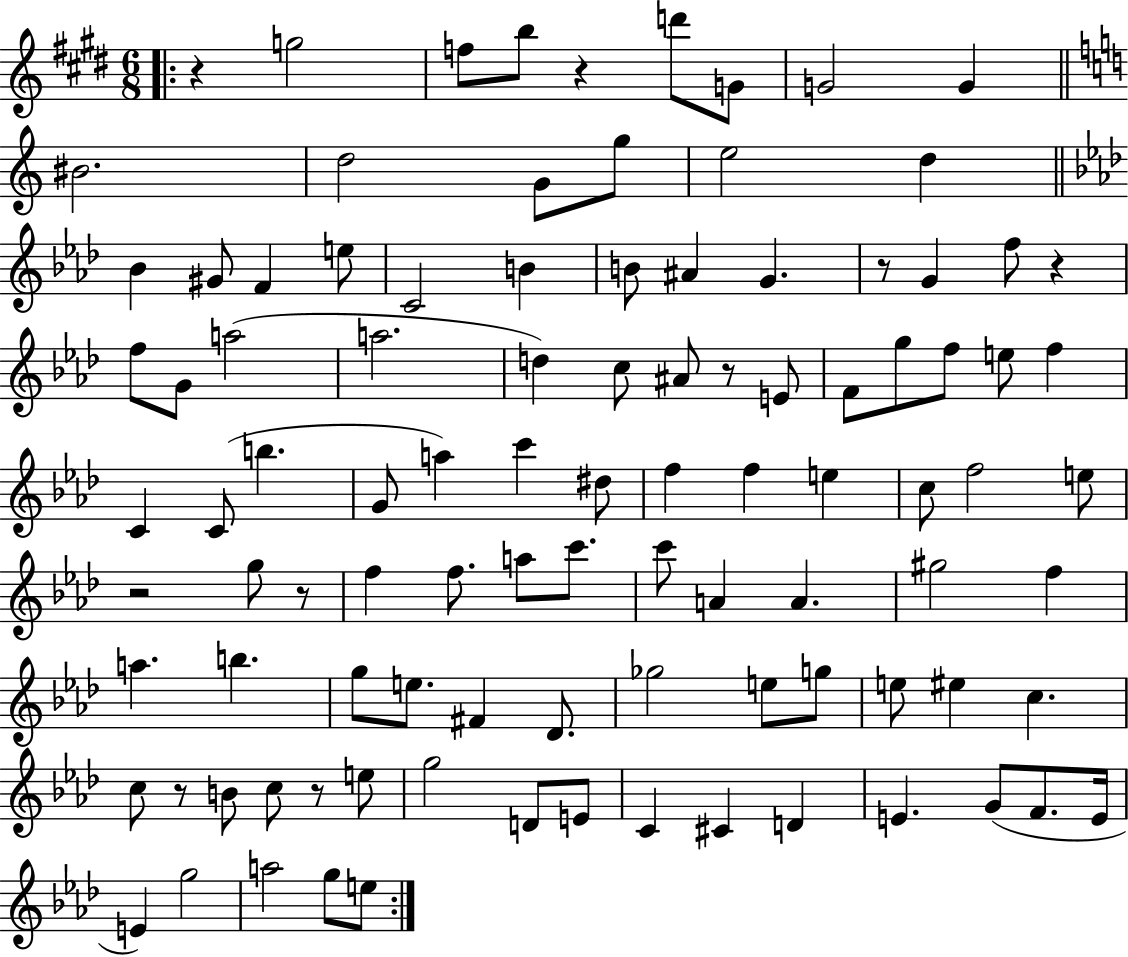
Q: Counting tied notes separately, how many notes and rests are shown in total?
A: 100